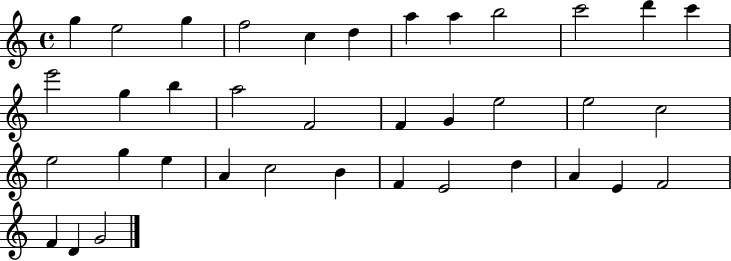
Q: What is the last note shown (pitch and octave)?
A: G4